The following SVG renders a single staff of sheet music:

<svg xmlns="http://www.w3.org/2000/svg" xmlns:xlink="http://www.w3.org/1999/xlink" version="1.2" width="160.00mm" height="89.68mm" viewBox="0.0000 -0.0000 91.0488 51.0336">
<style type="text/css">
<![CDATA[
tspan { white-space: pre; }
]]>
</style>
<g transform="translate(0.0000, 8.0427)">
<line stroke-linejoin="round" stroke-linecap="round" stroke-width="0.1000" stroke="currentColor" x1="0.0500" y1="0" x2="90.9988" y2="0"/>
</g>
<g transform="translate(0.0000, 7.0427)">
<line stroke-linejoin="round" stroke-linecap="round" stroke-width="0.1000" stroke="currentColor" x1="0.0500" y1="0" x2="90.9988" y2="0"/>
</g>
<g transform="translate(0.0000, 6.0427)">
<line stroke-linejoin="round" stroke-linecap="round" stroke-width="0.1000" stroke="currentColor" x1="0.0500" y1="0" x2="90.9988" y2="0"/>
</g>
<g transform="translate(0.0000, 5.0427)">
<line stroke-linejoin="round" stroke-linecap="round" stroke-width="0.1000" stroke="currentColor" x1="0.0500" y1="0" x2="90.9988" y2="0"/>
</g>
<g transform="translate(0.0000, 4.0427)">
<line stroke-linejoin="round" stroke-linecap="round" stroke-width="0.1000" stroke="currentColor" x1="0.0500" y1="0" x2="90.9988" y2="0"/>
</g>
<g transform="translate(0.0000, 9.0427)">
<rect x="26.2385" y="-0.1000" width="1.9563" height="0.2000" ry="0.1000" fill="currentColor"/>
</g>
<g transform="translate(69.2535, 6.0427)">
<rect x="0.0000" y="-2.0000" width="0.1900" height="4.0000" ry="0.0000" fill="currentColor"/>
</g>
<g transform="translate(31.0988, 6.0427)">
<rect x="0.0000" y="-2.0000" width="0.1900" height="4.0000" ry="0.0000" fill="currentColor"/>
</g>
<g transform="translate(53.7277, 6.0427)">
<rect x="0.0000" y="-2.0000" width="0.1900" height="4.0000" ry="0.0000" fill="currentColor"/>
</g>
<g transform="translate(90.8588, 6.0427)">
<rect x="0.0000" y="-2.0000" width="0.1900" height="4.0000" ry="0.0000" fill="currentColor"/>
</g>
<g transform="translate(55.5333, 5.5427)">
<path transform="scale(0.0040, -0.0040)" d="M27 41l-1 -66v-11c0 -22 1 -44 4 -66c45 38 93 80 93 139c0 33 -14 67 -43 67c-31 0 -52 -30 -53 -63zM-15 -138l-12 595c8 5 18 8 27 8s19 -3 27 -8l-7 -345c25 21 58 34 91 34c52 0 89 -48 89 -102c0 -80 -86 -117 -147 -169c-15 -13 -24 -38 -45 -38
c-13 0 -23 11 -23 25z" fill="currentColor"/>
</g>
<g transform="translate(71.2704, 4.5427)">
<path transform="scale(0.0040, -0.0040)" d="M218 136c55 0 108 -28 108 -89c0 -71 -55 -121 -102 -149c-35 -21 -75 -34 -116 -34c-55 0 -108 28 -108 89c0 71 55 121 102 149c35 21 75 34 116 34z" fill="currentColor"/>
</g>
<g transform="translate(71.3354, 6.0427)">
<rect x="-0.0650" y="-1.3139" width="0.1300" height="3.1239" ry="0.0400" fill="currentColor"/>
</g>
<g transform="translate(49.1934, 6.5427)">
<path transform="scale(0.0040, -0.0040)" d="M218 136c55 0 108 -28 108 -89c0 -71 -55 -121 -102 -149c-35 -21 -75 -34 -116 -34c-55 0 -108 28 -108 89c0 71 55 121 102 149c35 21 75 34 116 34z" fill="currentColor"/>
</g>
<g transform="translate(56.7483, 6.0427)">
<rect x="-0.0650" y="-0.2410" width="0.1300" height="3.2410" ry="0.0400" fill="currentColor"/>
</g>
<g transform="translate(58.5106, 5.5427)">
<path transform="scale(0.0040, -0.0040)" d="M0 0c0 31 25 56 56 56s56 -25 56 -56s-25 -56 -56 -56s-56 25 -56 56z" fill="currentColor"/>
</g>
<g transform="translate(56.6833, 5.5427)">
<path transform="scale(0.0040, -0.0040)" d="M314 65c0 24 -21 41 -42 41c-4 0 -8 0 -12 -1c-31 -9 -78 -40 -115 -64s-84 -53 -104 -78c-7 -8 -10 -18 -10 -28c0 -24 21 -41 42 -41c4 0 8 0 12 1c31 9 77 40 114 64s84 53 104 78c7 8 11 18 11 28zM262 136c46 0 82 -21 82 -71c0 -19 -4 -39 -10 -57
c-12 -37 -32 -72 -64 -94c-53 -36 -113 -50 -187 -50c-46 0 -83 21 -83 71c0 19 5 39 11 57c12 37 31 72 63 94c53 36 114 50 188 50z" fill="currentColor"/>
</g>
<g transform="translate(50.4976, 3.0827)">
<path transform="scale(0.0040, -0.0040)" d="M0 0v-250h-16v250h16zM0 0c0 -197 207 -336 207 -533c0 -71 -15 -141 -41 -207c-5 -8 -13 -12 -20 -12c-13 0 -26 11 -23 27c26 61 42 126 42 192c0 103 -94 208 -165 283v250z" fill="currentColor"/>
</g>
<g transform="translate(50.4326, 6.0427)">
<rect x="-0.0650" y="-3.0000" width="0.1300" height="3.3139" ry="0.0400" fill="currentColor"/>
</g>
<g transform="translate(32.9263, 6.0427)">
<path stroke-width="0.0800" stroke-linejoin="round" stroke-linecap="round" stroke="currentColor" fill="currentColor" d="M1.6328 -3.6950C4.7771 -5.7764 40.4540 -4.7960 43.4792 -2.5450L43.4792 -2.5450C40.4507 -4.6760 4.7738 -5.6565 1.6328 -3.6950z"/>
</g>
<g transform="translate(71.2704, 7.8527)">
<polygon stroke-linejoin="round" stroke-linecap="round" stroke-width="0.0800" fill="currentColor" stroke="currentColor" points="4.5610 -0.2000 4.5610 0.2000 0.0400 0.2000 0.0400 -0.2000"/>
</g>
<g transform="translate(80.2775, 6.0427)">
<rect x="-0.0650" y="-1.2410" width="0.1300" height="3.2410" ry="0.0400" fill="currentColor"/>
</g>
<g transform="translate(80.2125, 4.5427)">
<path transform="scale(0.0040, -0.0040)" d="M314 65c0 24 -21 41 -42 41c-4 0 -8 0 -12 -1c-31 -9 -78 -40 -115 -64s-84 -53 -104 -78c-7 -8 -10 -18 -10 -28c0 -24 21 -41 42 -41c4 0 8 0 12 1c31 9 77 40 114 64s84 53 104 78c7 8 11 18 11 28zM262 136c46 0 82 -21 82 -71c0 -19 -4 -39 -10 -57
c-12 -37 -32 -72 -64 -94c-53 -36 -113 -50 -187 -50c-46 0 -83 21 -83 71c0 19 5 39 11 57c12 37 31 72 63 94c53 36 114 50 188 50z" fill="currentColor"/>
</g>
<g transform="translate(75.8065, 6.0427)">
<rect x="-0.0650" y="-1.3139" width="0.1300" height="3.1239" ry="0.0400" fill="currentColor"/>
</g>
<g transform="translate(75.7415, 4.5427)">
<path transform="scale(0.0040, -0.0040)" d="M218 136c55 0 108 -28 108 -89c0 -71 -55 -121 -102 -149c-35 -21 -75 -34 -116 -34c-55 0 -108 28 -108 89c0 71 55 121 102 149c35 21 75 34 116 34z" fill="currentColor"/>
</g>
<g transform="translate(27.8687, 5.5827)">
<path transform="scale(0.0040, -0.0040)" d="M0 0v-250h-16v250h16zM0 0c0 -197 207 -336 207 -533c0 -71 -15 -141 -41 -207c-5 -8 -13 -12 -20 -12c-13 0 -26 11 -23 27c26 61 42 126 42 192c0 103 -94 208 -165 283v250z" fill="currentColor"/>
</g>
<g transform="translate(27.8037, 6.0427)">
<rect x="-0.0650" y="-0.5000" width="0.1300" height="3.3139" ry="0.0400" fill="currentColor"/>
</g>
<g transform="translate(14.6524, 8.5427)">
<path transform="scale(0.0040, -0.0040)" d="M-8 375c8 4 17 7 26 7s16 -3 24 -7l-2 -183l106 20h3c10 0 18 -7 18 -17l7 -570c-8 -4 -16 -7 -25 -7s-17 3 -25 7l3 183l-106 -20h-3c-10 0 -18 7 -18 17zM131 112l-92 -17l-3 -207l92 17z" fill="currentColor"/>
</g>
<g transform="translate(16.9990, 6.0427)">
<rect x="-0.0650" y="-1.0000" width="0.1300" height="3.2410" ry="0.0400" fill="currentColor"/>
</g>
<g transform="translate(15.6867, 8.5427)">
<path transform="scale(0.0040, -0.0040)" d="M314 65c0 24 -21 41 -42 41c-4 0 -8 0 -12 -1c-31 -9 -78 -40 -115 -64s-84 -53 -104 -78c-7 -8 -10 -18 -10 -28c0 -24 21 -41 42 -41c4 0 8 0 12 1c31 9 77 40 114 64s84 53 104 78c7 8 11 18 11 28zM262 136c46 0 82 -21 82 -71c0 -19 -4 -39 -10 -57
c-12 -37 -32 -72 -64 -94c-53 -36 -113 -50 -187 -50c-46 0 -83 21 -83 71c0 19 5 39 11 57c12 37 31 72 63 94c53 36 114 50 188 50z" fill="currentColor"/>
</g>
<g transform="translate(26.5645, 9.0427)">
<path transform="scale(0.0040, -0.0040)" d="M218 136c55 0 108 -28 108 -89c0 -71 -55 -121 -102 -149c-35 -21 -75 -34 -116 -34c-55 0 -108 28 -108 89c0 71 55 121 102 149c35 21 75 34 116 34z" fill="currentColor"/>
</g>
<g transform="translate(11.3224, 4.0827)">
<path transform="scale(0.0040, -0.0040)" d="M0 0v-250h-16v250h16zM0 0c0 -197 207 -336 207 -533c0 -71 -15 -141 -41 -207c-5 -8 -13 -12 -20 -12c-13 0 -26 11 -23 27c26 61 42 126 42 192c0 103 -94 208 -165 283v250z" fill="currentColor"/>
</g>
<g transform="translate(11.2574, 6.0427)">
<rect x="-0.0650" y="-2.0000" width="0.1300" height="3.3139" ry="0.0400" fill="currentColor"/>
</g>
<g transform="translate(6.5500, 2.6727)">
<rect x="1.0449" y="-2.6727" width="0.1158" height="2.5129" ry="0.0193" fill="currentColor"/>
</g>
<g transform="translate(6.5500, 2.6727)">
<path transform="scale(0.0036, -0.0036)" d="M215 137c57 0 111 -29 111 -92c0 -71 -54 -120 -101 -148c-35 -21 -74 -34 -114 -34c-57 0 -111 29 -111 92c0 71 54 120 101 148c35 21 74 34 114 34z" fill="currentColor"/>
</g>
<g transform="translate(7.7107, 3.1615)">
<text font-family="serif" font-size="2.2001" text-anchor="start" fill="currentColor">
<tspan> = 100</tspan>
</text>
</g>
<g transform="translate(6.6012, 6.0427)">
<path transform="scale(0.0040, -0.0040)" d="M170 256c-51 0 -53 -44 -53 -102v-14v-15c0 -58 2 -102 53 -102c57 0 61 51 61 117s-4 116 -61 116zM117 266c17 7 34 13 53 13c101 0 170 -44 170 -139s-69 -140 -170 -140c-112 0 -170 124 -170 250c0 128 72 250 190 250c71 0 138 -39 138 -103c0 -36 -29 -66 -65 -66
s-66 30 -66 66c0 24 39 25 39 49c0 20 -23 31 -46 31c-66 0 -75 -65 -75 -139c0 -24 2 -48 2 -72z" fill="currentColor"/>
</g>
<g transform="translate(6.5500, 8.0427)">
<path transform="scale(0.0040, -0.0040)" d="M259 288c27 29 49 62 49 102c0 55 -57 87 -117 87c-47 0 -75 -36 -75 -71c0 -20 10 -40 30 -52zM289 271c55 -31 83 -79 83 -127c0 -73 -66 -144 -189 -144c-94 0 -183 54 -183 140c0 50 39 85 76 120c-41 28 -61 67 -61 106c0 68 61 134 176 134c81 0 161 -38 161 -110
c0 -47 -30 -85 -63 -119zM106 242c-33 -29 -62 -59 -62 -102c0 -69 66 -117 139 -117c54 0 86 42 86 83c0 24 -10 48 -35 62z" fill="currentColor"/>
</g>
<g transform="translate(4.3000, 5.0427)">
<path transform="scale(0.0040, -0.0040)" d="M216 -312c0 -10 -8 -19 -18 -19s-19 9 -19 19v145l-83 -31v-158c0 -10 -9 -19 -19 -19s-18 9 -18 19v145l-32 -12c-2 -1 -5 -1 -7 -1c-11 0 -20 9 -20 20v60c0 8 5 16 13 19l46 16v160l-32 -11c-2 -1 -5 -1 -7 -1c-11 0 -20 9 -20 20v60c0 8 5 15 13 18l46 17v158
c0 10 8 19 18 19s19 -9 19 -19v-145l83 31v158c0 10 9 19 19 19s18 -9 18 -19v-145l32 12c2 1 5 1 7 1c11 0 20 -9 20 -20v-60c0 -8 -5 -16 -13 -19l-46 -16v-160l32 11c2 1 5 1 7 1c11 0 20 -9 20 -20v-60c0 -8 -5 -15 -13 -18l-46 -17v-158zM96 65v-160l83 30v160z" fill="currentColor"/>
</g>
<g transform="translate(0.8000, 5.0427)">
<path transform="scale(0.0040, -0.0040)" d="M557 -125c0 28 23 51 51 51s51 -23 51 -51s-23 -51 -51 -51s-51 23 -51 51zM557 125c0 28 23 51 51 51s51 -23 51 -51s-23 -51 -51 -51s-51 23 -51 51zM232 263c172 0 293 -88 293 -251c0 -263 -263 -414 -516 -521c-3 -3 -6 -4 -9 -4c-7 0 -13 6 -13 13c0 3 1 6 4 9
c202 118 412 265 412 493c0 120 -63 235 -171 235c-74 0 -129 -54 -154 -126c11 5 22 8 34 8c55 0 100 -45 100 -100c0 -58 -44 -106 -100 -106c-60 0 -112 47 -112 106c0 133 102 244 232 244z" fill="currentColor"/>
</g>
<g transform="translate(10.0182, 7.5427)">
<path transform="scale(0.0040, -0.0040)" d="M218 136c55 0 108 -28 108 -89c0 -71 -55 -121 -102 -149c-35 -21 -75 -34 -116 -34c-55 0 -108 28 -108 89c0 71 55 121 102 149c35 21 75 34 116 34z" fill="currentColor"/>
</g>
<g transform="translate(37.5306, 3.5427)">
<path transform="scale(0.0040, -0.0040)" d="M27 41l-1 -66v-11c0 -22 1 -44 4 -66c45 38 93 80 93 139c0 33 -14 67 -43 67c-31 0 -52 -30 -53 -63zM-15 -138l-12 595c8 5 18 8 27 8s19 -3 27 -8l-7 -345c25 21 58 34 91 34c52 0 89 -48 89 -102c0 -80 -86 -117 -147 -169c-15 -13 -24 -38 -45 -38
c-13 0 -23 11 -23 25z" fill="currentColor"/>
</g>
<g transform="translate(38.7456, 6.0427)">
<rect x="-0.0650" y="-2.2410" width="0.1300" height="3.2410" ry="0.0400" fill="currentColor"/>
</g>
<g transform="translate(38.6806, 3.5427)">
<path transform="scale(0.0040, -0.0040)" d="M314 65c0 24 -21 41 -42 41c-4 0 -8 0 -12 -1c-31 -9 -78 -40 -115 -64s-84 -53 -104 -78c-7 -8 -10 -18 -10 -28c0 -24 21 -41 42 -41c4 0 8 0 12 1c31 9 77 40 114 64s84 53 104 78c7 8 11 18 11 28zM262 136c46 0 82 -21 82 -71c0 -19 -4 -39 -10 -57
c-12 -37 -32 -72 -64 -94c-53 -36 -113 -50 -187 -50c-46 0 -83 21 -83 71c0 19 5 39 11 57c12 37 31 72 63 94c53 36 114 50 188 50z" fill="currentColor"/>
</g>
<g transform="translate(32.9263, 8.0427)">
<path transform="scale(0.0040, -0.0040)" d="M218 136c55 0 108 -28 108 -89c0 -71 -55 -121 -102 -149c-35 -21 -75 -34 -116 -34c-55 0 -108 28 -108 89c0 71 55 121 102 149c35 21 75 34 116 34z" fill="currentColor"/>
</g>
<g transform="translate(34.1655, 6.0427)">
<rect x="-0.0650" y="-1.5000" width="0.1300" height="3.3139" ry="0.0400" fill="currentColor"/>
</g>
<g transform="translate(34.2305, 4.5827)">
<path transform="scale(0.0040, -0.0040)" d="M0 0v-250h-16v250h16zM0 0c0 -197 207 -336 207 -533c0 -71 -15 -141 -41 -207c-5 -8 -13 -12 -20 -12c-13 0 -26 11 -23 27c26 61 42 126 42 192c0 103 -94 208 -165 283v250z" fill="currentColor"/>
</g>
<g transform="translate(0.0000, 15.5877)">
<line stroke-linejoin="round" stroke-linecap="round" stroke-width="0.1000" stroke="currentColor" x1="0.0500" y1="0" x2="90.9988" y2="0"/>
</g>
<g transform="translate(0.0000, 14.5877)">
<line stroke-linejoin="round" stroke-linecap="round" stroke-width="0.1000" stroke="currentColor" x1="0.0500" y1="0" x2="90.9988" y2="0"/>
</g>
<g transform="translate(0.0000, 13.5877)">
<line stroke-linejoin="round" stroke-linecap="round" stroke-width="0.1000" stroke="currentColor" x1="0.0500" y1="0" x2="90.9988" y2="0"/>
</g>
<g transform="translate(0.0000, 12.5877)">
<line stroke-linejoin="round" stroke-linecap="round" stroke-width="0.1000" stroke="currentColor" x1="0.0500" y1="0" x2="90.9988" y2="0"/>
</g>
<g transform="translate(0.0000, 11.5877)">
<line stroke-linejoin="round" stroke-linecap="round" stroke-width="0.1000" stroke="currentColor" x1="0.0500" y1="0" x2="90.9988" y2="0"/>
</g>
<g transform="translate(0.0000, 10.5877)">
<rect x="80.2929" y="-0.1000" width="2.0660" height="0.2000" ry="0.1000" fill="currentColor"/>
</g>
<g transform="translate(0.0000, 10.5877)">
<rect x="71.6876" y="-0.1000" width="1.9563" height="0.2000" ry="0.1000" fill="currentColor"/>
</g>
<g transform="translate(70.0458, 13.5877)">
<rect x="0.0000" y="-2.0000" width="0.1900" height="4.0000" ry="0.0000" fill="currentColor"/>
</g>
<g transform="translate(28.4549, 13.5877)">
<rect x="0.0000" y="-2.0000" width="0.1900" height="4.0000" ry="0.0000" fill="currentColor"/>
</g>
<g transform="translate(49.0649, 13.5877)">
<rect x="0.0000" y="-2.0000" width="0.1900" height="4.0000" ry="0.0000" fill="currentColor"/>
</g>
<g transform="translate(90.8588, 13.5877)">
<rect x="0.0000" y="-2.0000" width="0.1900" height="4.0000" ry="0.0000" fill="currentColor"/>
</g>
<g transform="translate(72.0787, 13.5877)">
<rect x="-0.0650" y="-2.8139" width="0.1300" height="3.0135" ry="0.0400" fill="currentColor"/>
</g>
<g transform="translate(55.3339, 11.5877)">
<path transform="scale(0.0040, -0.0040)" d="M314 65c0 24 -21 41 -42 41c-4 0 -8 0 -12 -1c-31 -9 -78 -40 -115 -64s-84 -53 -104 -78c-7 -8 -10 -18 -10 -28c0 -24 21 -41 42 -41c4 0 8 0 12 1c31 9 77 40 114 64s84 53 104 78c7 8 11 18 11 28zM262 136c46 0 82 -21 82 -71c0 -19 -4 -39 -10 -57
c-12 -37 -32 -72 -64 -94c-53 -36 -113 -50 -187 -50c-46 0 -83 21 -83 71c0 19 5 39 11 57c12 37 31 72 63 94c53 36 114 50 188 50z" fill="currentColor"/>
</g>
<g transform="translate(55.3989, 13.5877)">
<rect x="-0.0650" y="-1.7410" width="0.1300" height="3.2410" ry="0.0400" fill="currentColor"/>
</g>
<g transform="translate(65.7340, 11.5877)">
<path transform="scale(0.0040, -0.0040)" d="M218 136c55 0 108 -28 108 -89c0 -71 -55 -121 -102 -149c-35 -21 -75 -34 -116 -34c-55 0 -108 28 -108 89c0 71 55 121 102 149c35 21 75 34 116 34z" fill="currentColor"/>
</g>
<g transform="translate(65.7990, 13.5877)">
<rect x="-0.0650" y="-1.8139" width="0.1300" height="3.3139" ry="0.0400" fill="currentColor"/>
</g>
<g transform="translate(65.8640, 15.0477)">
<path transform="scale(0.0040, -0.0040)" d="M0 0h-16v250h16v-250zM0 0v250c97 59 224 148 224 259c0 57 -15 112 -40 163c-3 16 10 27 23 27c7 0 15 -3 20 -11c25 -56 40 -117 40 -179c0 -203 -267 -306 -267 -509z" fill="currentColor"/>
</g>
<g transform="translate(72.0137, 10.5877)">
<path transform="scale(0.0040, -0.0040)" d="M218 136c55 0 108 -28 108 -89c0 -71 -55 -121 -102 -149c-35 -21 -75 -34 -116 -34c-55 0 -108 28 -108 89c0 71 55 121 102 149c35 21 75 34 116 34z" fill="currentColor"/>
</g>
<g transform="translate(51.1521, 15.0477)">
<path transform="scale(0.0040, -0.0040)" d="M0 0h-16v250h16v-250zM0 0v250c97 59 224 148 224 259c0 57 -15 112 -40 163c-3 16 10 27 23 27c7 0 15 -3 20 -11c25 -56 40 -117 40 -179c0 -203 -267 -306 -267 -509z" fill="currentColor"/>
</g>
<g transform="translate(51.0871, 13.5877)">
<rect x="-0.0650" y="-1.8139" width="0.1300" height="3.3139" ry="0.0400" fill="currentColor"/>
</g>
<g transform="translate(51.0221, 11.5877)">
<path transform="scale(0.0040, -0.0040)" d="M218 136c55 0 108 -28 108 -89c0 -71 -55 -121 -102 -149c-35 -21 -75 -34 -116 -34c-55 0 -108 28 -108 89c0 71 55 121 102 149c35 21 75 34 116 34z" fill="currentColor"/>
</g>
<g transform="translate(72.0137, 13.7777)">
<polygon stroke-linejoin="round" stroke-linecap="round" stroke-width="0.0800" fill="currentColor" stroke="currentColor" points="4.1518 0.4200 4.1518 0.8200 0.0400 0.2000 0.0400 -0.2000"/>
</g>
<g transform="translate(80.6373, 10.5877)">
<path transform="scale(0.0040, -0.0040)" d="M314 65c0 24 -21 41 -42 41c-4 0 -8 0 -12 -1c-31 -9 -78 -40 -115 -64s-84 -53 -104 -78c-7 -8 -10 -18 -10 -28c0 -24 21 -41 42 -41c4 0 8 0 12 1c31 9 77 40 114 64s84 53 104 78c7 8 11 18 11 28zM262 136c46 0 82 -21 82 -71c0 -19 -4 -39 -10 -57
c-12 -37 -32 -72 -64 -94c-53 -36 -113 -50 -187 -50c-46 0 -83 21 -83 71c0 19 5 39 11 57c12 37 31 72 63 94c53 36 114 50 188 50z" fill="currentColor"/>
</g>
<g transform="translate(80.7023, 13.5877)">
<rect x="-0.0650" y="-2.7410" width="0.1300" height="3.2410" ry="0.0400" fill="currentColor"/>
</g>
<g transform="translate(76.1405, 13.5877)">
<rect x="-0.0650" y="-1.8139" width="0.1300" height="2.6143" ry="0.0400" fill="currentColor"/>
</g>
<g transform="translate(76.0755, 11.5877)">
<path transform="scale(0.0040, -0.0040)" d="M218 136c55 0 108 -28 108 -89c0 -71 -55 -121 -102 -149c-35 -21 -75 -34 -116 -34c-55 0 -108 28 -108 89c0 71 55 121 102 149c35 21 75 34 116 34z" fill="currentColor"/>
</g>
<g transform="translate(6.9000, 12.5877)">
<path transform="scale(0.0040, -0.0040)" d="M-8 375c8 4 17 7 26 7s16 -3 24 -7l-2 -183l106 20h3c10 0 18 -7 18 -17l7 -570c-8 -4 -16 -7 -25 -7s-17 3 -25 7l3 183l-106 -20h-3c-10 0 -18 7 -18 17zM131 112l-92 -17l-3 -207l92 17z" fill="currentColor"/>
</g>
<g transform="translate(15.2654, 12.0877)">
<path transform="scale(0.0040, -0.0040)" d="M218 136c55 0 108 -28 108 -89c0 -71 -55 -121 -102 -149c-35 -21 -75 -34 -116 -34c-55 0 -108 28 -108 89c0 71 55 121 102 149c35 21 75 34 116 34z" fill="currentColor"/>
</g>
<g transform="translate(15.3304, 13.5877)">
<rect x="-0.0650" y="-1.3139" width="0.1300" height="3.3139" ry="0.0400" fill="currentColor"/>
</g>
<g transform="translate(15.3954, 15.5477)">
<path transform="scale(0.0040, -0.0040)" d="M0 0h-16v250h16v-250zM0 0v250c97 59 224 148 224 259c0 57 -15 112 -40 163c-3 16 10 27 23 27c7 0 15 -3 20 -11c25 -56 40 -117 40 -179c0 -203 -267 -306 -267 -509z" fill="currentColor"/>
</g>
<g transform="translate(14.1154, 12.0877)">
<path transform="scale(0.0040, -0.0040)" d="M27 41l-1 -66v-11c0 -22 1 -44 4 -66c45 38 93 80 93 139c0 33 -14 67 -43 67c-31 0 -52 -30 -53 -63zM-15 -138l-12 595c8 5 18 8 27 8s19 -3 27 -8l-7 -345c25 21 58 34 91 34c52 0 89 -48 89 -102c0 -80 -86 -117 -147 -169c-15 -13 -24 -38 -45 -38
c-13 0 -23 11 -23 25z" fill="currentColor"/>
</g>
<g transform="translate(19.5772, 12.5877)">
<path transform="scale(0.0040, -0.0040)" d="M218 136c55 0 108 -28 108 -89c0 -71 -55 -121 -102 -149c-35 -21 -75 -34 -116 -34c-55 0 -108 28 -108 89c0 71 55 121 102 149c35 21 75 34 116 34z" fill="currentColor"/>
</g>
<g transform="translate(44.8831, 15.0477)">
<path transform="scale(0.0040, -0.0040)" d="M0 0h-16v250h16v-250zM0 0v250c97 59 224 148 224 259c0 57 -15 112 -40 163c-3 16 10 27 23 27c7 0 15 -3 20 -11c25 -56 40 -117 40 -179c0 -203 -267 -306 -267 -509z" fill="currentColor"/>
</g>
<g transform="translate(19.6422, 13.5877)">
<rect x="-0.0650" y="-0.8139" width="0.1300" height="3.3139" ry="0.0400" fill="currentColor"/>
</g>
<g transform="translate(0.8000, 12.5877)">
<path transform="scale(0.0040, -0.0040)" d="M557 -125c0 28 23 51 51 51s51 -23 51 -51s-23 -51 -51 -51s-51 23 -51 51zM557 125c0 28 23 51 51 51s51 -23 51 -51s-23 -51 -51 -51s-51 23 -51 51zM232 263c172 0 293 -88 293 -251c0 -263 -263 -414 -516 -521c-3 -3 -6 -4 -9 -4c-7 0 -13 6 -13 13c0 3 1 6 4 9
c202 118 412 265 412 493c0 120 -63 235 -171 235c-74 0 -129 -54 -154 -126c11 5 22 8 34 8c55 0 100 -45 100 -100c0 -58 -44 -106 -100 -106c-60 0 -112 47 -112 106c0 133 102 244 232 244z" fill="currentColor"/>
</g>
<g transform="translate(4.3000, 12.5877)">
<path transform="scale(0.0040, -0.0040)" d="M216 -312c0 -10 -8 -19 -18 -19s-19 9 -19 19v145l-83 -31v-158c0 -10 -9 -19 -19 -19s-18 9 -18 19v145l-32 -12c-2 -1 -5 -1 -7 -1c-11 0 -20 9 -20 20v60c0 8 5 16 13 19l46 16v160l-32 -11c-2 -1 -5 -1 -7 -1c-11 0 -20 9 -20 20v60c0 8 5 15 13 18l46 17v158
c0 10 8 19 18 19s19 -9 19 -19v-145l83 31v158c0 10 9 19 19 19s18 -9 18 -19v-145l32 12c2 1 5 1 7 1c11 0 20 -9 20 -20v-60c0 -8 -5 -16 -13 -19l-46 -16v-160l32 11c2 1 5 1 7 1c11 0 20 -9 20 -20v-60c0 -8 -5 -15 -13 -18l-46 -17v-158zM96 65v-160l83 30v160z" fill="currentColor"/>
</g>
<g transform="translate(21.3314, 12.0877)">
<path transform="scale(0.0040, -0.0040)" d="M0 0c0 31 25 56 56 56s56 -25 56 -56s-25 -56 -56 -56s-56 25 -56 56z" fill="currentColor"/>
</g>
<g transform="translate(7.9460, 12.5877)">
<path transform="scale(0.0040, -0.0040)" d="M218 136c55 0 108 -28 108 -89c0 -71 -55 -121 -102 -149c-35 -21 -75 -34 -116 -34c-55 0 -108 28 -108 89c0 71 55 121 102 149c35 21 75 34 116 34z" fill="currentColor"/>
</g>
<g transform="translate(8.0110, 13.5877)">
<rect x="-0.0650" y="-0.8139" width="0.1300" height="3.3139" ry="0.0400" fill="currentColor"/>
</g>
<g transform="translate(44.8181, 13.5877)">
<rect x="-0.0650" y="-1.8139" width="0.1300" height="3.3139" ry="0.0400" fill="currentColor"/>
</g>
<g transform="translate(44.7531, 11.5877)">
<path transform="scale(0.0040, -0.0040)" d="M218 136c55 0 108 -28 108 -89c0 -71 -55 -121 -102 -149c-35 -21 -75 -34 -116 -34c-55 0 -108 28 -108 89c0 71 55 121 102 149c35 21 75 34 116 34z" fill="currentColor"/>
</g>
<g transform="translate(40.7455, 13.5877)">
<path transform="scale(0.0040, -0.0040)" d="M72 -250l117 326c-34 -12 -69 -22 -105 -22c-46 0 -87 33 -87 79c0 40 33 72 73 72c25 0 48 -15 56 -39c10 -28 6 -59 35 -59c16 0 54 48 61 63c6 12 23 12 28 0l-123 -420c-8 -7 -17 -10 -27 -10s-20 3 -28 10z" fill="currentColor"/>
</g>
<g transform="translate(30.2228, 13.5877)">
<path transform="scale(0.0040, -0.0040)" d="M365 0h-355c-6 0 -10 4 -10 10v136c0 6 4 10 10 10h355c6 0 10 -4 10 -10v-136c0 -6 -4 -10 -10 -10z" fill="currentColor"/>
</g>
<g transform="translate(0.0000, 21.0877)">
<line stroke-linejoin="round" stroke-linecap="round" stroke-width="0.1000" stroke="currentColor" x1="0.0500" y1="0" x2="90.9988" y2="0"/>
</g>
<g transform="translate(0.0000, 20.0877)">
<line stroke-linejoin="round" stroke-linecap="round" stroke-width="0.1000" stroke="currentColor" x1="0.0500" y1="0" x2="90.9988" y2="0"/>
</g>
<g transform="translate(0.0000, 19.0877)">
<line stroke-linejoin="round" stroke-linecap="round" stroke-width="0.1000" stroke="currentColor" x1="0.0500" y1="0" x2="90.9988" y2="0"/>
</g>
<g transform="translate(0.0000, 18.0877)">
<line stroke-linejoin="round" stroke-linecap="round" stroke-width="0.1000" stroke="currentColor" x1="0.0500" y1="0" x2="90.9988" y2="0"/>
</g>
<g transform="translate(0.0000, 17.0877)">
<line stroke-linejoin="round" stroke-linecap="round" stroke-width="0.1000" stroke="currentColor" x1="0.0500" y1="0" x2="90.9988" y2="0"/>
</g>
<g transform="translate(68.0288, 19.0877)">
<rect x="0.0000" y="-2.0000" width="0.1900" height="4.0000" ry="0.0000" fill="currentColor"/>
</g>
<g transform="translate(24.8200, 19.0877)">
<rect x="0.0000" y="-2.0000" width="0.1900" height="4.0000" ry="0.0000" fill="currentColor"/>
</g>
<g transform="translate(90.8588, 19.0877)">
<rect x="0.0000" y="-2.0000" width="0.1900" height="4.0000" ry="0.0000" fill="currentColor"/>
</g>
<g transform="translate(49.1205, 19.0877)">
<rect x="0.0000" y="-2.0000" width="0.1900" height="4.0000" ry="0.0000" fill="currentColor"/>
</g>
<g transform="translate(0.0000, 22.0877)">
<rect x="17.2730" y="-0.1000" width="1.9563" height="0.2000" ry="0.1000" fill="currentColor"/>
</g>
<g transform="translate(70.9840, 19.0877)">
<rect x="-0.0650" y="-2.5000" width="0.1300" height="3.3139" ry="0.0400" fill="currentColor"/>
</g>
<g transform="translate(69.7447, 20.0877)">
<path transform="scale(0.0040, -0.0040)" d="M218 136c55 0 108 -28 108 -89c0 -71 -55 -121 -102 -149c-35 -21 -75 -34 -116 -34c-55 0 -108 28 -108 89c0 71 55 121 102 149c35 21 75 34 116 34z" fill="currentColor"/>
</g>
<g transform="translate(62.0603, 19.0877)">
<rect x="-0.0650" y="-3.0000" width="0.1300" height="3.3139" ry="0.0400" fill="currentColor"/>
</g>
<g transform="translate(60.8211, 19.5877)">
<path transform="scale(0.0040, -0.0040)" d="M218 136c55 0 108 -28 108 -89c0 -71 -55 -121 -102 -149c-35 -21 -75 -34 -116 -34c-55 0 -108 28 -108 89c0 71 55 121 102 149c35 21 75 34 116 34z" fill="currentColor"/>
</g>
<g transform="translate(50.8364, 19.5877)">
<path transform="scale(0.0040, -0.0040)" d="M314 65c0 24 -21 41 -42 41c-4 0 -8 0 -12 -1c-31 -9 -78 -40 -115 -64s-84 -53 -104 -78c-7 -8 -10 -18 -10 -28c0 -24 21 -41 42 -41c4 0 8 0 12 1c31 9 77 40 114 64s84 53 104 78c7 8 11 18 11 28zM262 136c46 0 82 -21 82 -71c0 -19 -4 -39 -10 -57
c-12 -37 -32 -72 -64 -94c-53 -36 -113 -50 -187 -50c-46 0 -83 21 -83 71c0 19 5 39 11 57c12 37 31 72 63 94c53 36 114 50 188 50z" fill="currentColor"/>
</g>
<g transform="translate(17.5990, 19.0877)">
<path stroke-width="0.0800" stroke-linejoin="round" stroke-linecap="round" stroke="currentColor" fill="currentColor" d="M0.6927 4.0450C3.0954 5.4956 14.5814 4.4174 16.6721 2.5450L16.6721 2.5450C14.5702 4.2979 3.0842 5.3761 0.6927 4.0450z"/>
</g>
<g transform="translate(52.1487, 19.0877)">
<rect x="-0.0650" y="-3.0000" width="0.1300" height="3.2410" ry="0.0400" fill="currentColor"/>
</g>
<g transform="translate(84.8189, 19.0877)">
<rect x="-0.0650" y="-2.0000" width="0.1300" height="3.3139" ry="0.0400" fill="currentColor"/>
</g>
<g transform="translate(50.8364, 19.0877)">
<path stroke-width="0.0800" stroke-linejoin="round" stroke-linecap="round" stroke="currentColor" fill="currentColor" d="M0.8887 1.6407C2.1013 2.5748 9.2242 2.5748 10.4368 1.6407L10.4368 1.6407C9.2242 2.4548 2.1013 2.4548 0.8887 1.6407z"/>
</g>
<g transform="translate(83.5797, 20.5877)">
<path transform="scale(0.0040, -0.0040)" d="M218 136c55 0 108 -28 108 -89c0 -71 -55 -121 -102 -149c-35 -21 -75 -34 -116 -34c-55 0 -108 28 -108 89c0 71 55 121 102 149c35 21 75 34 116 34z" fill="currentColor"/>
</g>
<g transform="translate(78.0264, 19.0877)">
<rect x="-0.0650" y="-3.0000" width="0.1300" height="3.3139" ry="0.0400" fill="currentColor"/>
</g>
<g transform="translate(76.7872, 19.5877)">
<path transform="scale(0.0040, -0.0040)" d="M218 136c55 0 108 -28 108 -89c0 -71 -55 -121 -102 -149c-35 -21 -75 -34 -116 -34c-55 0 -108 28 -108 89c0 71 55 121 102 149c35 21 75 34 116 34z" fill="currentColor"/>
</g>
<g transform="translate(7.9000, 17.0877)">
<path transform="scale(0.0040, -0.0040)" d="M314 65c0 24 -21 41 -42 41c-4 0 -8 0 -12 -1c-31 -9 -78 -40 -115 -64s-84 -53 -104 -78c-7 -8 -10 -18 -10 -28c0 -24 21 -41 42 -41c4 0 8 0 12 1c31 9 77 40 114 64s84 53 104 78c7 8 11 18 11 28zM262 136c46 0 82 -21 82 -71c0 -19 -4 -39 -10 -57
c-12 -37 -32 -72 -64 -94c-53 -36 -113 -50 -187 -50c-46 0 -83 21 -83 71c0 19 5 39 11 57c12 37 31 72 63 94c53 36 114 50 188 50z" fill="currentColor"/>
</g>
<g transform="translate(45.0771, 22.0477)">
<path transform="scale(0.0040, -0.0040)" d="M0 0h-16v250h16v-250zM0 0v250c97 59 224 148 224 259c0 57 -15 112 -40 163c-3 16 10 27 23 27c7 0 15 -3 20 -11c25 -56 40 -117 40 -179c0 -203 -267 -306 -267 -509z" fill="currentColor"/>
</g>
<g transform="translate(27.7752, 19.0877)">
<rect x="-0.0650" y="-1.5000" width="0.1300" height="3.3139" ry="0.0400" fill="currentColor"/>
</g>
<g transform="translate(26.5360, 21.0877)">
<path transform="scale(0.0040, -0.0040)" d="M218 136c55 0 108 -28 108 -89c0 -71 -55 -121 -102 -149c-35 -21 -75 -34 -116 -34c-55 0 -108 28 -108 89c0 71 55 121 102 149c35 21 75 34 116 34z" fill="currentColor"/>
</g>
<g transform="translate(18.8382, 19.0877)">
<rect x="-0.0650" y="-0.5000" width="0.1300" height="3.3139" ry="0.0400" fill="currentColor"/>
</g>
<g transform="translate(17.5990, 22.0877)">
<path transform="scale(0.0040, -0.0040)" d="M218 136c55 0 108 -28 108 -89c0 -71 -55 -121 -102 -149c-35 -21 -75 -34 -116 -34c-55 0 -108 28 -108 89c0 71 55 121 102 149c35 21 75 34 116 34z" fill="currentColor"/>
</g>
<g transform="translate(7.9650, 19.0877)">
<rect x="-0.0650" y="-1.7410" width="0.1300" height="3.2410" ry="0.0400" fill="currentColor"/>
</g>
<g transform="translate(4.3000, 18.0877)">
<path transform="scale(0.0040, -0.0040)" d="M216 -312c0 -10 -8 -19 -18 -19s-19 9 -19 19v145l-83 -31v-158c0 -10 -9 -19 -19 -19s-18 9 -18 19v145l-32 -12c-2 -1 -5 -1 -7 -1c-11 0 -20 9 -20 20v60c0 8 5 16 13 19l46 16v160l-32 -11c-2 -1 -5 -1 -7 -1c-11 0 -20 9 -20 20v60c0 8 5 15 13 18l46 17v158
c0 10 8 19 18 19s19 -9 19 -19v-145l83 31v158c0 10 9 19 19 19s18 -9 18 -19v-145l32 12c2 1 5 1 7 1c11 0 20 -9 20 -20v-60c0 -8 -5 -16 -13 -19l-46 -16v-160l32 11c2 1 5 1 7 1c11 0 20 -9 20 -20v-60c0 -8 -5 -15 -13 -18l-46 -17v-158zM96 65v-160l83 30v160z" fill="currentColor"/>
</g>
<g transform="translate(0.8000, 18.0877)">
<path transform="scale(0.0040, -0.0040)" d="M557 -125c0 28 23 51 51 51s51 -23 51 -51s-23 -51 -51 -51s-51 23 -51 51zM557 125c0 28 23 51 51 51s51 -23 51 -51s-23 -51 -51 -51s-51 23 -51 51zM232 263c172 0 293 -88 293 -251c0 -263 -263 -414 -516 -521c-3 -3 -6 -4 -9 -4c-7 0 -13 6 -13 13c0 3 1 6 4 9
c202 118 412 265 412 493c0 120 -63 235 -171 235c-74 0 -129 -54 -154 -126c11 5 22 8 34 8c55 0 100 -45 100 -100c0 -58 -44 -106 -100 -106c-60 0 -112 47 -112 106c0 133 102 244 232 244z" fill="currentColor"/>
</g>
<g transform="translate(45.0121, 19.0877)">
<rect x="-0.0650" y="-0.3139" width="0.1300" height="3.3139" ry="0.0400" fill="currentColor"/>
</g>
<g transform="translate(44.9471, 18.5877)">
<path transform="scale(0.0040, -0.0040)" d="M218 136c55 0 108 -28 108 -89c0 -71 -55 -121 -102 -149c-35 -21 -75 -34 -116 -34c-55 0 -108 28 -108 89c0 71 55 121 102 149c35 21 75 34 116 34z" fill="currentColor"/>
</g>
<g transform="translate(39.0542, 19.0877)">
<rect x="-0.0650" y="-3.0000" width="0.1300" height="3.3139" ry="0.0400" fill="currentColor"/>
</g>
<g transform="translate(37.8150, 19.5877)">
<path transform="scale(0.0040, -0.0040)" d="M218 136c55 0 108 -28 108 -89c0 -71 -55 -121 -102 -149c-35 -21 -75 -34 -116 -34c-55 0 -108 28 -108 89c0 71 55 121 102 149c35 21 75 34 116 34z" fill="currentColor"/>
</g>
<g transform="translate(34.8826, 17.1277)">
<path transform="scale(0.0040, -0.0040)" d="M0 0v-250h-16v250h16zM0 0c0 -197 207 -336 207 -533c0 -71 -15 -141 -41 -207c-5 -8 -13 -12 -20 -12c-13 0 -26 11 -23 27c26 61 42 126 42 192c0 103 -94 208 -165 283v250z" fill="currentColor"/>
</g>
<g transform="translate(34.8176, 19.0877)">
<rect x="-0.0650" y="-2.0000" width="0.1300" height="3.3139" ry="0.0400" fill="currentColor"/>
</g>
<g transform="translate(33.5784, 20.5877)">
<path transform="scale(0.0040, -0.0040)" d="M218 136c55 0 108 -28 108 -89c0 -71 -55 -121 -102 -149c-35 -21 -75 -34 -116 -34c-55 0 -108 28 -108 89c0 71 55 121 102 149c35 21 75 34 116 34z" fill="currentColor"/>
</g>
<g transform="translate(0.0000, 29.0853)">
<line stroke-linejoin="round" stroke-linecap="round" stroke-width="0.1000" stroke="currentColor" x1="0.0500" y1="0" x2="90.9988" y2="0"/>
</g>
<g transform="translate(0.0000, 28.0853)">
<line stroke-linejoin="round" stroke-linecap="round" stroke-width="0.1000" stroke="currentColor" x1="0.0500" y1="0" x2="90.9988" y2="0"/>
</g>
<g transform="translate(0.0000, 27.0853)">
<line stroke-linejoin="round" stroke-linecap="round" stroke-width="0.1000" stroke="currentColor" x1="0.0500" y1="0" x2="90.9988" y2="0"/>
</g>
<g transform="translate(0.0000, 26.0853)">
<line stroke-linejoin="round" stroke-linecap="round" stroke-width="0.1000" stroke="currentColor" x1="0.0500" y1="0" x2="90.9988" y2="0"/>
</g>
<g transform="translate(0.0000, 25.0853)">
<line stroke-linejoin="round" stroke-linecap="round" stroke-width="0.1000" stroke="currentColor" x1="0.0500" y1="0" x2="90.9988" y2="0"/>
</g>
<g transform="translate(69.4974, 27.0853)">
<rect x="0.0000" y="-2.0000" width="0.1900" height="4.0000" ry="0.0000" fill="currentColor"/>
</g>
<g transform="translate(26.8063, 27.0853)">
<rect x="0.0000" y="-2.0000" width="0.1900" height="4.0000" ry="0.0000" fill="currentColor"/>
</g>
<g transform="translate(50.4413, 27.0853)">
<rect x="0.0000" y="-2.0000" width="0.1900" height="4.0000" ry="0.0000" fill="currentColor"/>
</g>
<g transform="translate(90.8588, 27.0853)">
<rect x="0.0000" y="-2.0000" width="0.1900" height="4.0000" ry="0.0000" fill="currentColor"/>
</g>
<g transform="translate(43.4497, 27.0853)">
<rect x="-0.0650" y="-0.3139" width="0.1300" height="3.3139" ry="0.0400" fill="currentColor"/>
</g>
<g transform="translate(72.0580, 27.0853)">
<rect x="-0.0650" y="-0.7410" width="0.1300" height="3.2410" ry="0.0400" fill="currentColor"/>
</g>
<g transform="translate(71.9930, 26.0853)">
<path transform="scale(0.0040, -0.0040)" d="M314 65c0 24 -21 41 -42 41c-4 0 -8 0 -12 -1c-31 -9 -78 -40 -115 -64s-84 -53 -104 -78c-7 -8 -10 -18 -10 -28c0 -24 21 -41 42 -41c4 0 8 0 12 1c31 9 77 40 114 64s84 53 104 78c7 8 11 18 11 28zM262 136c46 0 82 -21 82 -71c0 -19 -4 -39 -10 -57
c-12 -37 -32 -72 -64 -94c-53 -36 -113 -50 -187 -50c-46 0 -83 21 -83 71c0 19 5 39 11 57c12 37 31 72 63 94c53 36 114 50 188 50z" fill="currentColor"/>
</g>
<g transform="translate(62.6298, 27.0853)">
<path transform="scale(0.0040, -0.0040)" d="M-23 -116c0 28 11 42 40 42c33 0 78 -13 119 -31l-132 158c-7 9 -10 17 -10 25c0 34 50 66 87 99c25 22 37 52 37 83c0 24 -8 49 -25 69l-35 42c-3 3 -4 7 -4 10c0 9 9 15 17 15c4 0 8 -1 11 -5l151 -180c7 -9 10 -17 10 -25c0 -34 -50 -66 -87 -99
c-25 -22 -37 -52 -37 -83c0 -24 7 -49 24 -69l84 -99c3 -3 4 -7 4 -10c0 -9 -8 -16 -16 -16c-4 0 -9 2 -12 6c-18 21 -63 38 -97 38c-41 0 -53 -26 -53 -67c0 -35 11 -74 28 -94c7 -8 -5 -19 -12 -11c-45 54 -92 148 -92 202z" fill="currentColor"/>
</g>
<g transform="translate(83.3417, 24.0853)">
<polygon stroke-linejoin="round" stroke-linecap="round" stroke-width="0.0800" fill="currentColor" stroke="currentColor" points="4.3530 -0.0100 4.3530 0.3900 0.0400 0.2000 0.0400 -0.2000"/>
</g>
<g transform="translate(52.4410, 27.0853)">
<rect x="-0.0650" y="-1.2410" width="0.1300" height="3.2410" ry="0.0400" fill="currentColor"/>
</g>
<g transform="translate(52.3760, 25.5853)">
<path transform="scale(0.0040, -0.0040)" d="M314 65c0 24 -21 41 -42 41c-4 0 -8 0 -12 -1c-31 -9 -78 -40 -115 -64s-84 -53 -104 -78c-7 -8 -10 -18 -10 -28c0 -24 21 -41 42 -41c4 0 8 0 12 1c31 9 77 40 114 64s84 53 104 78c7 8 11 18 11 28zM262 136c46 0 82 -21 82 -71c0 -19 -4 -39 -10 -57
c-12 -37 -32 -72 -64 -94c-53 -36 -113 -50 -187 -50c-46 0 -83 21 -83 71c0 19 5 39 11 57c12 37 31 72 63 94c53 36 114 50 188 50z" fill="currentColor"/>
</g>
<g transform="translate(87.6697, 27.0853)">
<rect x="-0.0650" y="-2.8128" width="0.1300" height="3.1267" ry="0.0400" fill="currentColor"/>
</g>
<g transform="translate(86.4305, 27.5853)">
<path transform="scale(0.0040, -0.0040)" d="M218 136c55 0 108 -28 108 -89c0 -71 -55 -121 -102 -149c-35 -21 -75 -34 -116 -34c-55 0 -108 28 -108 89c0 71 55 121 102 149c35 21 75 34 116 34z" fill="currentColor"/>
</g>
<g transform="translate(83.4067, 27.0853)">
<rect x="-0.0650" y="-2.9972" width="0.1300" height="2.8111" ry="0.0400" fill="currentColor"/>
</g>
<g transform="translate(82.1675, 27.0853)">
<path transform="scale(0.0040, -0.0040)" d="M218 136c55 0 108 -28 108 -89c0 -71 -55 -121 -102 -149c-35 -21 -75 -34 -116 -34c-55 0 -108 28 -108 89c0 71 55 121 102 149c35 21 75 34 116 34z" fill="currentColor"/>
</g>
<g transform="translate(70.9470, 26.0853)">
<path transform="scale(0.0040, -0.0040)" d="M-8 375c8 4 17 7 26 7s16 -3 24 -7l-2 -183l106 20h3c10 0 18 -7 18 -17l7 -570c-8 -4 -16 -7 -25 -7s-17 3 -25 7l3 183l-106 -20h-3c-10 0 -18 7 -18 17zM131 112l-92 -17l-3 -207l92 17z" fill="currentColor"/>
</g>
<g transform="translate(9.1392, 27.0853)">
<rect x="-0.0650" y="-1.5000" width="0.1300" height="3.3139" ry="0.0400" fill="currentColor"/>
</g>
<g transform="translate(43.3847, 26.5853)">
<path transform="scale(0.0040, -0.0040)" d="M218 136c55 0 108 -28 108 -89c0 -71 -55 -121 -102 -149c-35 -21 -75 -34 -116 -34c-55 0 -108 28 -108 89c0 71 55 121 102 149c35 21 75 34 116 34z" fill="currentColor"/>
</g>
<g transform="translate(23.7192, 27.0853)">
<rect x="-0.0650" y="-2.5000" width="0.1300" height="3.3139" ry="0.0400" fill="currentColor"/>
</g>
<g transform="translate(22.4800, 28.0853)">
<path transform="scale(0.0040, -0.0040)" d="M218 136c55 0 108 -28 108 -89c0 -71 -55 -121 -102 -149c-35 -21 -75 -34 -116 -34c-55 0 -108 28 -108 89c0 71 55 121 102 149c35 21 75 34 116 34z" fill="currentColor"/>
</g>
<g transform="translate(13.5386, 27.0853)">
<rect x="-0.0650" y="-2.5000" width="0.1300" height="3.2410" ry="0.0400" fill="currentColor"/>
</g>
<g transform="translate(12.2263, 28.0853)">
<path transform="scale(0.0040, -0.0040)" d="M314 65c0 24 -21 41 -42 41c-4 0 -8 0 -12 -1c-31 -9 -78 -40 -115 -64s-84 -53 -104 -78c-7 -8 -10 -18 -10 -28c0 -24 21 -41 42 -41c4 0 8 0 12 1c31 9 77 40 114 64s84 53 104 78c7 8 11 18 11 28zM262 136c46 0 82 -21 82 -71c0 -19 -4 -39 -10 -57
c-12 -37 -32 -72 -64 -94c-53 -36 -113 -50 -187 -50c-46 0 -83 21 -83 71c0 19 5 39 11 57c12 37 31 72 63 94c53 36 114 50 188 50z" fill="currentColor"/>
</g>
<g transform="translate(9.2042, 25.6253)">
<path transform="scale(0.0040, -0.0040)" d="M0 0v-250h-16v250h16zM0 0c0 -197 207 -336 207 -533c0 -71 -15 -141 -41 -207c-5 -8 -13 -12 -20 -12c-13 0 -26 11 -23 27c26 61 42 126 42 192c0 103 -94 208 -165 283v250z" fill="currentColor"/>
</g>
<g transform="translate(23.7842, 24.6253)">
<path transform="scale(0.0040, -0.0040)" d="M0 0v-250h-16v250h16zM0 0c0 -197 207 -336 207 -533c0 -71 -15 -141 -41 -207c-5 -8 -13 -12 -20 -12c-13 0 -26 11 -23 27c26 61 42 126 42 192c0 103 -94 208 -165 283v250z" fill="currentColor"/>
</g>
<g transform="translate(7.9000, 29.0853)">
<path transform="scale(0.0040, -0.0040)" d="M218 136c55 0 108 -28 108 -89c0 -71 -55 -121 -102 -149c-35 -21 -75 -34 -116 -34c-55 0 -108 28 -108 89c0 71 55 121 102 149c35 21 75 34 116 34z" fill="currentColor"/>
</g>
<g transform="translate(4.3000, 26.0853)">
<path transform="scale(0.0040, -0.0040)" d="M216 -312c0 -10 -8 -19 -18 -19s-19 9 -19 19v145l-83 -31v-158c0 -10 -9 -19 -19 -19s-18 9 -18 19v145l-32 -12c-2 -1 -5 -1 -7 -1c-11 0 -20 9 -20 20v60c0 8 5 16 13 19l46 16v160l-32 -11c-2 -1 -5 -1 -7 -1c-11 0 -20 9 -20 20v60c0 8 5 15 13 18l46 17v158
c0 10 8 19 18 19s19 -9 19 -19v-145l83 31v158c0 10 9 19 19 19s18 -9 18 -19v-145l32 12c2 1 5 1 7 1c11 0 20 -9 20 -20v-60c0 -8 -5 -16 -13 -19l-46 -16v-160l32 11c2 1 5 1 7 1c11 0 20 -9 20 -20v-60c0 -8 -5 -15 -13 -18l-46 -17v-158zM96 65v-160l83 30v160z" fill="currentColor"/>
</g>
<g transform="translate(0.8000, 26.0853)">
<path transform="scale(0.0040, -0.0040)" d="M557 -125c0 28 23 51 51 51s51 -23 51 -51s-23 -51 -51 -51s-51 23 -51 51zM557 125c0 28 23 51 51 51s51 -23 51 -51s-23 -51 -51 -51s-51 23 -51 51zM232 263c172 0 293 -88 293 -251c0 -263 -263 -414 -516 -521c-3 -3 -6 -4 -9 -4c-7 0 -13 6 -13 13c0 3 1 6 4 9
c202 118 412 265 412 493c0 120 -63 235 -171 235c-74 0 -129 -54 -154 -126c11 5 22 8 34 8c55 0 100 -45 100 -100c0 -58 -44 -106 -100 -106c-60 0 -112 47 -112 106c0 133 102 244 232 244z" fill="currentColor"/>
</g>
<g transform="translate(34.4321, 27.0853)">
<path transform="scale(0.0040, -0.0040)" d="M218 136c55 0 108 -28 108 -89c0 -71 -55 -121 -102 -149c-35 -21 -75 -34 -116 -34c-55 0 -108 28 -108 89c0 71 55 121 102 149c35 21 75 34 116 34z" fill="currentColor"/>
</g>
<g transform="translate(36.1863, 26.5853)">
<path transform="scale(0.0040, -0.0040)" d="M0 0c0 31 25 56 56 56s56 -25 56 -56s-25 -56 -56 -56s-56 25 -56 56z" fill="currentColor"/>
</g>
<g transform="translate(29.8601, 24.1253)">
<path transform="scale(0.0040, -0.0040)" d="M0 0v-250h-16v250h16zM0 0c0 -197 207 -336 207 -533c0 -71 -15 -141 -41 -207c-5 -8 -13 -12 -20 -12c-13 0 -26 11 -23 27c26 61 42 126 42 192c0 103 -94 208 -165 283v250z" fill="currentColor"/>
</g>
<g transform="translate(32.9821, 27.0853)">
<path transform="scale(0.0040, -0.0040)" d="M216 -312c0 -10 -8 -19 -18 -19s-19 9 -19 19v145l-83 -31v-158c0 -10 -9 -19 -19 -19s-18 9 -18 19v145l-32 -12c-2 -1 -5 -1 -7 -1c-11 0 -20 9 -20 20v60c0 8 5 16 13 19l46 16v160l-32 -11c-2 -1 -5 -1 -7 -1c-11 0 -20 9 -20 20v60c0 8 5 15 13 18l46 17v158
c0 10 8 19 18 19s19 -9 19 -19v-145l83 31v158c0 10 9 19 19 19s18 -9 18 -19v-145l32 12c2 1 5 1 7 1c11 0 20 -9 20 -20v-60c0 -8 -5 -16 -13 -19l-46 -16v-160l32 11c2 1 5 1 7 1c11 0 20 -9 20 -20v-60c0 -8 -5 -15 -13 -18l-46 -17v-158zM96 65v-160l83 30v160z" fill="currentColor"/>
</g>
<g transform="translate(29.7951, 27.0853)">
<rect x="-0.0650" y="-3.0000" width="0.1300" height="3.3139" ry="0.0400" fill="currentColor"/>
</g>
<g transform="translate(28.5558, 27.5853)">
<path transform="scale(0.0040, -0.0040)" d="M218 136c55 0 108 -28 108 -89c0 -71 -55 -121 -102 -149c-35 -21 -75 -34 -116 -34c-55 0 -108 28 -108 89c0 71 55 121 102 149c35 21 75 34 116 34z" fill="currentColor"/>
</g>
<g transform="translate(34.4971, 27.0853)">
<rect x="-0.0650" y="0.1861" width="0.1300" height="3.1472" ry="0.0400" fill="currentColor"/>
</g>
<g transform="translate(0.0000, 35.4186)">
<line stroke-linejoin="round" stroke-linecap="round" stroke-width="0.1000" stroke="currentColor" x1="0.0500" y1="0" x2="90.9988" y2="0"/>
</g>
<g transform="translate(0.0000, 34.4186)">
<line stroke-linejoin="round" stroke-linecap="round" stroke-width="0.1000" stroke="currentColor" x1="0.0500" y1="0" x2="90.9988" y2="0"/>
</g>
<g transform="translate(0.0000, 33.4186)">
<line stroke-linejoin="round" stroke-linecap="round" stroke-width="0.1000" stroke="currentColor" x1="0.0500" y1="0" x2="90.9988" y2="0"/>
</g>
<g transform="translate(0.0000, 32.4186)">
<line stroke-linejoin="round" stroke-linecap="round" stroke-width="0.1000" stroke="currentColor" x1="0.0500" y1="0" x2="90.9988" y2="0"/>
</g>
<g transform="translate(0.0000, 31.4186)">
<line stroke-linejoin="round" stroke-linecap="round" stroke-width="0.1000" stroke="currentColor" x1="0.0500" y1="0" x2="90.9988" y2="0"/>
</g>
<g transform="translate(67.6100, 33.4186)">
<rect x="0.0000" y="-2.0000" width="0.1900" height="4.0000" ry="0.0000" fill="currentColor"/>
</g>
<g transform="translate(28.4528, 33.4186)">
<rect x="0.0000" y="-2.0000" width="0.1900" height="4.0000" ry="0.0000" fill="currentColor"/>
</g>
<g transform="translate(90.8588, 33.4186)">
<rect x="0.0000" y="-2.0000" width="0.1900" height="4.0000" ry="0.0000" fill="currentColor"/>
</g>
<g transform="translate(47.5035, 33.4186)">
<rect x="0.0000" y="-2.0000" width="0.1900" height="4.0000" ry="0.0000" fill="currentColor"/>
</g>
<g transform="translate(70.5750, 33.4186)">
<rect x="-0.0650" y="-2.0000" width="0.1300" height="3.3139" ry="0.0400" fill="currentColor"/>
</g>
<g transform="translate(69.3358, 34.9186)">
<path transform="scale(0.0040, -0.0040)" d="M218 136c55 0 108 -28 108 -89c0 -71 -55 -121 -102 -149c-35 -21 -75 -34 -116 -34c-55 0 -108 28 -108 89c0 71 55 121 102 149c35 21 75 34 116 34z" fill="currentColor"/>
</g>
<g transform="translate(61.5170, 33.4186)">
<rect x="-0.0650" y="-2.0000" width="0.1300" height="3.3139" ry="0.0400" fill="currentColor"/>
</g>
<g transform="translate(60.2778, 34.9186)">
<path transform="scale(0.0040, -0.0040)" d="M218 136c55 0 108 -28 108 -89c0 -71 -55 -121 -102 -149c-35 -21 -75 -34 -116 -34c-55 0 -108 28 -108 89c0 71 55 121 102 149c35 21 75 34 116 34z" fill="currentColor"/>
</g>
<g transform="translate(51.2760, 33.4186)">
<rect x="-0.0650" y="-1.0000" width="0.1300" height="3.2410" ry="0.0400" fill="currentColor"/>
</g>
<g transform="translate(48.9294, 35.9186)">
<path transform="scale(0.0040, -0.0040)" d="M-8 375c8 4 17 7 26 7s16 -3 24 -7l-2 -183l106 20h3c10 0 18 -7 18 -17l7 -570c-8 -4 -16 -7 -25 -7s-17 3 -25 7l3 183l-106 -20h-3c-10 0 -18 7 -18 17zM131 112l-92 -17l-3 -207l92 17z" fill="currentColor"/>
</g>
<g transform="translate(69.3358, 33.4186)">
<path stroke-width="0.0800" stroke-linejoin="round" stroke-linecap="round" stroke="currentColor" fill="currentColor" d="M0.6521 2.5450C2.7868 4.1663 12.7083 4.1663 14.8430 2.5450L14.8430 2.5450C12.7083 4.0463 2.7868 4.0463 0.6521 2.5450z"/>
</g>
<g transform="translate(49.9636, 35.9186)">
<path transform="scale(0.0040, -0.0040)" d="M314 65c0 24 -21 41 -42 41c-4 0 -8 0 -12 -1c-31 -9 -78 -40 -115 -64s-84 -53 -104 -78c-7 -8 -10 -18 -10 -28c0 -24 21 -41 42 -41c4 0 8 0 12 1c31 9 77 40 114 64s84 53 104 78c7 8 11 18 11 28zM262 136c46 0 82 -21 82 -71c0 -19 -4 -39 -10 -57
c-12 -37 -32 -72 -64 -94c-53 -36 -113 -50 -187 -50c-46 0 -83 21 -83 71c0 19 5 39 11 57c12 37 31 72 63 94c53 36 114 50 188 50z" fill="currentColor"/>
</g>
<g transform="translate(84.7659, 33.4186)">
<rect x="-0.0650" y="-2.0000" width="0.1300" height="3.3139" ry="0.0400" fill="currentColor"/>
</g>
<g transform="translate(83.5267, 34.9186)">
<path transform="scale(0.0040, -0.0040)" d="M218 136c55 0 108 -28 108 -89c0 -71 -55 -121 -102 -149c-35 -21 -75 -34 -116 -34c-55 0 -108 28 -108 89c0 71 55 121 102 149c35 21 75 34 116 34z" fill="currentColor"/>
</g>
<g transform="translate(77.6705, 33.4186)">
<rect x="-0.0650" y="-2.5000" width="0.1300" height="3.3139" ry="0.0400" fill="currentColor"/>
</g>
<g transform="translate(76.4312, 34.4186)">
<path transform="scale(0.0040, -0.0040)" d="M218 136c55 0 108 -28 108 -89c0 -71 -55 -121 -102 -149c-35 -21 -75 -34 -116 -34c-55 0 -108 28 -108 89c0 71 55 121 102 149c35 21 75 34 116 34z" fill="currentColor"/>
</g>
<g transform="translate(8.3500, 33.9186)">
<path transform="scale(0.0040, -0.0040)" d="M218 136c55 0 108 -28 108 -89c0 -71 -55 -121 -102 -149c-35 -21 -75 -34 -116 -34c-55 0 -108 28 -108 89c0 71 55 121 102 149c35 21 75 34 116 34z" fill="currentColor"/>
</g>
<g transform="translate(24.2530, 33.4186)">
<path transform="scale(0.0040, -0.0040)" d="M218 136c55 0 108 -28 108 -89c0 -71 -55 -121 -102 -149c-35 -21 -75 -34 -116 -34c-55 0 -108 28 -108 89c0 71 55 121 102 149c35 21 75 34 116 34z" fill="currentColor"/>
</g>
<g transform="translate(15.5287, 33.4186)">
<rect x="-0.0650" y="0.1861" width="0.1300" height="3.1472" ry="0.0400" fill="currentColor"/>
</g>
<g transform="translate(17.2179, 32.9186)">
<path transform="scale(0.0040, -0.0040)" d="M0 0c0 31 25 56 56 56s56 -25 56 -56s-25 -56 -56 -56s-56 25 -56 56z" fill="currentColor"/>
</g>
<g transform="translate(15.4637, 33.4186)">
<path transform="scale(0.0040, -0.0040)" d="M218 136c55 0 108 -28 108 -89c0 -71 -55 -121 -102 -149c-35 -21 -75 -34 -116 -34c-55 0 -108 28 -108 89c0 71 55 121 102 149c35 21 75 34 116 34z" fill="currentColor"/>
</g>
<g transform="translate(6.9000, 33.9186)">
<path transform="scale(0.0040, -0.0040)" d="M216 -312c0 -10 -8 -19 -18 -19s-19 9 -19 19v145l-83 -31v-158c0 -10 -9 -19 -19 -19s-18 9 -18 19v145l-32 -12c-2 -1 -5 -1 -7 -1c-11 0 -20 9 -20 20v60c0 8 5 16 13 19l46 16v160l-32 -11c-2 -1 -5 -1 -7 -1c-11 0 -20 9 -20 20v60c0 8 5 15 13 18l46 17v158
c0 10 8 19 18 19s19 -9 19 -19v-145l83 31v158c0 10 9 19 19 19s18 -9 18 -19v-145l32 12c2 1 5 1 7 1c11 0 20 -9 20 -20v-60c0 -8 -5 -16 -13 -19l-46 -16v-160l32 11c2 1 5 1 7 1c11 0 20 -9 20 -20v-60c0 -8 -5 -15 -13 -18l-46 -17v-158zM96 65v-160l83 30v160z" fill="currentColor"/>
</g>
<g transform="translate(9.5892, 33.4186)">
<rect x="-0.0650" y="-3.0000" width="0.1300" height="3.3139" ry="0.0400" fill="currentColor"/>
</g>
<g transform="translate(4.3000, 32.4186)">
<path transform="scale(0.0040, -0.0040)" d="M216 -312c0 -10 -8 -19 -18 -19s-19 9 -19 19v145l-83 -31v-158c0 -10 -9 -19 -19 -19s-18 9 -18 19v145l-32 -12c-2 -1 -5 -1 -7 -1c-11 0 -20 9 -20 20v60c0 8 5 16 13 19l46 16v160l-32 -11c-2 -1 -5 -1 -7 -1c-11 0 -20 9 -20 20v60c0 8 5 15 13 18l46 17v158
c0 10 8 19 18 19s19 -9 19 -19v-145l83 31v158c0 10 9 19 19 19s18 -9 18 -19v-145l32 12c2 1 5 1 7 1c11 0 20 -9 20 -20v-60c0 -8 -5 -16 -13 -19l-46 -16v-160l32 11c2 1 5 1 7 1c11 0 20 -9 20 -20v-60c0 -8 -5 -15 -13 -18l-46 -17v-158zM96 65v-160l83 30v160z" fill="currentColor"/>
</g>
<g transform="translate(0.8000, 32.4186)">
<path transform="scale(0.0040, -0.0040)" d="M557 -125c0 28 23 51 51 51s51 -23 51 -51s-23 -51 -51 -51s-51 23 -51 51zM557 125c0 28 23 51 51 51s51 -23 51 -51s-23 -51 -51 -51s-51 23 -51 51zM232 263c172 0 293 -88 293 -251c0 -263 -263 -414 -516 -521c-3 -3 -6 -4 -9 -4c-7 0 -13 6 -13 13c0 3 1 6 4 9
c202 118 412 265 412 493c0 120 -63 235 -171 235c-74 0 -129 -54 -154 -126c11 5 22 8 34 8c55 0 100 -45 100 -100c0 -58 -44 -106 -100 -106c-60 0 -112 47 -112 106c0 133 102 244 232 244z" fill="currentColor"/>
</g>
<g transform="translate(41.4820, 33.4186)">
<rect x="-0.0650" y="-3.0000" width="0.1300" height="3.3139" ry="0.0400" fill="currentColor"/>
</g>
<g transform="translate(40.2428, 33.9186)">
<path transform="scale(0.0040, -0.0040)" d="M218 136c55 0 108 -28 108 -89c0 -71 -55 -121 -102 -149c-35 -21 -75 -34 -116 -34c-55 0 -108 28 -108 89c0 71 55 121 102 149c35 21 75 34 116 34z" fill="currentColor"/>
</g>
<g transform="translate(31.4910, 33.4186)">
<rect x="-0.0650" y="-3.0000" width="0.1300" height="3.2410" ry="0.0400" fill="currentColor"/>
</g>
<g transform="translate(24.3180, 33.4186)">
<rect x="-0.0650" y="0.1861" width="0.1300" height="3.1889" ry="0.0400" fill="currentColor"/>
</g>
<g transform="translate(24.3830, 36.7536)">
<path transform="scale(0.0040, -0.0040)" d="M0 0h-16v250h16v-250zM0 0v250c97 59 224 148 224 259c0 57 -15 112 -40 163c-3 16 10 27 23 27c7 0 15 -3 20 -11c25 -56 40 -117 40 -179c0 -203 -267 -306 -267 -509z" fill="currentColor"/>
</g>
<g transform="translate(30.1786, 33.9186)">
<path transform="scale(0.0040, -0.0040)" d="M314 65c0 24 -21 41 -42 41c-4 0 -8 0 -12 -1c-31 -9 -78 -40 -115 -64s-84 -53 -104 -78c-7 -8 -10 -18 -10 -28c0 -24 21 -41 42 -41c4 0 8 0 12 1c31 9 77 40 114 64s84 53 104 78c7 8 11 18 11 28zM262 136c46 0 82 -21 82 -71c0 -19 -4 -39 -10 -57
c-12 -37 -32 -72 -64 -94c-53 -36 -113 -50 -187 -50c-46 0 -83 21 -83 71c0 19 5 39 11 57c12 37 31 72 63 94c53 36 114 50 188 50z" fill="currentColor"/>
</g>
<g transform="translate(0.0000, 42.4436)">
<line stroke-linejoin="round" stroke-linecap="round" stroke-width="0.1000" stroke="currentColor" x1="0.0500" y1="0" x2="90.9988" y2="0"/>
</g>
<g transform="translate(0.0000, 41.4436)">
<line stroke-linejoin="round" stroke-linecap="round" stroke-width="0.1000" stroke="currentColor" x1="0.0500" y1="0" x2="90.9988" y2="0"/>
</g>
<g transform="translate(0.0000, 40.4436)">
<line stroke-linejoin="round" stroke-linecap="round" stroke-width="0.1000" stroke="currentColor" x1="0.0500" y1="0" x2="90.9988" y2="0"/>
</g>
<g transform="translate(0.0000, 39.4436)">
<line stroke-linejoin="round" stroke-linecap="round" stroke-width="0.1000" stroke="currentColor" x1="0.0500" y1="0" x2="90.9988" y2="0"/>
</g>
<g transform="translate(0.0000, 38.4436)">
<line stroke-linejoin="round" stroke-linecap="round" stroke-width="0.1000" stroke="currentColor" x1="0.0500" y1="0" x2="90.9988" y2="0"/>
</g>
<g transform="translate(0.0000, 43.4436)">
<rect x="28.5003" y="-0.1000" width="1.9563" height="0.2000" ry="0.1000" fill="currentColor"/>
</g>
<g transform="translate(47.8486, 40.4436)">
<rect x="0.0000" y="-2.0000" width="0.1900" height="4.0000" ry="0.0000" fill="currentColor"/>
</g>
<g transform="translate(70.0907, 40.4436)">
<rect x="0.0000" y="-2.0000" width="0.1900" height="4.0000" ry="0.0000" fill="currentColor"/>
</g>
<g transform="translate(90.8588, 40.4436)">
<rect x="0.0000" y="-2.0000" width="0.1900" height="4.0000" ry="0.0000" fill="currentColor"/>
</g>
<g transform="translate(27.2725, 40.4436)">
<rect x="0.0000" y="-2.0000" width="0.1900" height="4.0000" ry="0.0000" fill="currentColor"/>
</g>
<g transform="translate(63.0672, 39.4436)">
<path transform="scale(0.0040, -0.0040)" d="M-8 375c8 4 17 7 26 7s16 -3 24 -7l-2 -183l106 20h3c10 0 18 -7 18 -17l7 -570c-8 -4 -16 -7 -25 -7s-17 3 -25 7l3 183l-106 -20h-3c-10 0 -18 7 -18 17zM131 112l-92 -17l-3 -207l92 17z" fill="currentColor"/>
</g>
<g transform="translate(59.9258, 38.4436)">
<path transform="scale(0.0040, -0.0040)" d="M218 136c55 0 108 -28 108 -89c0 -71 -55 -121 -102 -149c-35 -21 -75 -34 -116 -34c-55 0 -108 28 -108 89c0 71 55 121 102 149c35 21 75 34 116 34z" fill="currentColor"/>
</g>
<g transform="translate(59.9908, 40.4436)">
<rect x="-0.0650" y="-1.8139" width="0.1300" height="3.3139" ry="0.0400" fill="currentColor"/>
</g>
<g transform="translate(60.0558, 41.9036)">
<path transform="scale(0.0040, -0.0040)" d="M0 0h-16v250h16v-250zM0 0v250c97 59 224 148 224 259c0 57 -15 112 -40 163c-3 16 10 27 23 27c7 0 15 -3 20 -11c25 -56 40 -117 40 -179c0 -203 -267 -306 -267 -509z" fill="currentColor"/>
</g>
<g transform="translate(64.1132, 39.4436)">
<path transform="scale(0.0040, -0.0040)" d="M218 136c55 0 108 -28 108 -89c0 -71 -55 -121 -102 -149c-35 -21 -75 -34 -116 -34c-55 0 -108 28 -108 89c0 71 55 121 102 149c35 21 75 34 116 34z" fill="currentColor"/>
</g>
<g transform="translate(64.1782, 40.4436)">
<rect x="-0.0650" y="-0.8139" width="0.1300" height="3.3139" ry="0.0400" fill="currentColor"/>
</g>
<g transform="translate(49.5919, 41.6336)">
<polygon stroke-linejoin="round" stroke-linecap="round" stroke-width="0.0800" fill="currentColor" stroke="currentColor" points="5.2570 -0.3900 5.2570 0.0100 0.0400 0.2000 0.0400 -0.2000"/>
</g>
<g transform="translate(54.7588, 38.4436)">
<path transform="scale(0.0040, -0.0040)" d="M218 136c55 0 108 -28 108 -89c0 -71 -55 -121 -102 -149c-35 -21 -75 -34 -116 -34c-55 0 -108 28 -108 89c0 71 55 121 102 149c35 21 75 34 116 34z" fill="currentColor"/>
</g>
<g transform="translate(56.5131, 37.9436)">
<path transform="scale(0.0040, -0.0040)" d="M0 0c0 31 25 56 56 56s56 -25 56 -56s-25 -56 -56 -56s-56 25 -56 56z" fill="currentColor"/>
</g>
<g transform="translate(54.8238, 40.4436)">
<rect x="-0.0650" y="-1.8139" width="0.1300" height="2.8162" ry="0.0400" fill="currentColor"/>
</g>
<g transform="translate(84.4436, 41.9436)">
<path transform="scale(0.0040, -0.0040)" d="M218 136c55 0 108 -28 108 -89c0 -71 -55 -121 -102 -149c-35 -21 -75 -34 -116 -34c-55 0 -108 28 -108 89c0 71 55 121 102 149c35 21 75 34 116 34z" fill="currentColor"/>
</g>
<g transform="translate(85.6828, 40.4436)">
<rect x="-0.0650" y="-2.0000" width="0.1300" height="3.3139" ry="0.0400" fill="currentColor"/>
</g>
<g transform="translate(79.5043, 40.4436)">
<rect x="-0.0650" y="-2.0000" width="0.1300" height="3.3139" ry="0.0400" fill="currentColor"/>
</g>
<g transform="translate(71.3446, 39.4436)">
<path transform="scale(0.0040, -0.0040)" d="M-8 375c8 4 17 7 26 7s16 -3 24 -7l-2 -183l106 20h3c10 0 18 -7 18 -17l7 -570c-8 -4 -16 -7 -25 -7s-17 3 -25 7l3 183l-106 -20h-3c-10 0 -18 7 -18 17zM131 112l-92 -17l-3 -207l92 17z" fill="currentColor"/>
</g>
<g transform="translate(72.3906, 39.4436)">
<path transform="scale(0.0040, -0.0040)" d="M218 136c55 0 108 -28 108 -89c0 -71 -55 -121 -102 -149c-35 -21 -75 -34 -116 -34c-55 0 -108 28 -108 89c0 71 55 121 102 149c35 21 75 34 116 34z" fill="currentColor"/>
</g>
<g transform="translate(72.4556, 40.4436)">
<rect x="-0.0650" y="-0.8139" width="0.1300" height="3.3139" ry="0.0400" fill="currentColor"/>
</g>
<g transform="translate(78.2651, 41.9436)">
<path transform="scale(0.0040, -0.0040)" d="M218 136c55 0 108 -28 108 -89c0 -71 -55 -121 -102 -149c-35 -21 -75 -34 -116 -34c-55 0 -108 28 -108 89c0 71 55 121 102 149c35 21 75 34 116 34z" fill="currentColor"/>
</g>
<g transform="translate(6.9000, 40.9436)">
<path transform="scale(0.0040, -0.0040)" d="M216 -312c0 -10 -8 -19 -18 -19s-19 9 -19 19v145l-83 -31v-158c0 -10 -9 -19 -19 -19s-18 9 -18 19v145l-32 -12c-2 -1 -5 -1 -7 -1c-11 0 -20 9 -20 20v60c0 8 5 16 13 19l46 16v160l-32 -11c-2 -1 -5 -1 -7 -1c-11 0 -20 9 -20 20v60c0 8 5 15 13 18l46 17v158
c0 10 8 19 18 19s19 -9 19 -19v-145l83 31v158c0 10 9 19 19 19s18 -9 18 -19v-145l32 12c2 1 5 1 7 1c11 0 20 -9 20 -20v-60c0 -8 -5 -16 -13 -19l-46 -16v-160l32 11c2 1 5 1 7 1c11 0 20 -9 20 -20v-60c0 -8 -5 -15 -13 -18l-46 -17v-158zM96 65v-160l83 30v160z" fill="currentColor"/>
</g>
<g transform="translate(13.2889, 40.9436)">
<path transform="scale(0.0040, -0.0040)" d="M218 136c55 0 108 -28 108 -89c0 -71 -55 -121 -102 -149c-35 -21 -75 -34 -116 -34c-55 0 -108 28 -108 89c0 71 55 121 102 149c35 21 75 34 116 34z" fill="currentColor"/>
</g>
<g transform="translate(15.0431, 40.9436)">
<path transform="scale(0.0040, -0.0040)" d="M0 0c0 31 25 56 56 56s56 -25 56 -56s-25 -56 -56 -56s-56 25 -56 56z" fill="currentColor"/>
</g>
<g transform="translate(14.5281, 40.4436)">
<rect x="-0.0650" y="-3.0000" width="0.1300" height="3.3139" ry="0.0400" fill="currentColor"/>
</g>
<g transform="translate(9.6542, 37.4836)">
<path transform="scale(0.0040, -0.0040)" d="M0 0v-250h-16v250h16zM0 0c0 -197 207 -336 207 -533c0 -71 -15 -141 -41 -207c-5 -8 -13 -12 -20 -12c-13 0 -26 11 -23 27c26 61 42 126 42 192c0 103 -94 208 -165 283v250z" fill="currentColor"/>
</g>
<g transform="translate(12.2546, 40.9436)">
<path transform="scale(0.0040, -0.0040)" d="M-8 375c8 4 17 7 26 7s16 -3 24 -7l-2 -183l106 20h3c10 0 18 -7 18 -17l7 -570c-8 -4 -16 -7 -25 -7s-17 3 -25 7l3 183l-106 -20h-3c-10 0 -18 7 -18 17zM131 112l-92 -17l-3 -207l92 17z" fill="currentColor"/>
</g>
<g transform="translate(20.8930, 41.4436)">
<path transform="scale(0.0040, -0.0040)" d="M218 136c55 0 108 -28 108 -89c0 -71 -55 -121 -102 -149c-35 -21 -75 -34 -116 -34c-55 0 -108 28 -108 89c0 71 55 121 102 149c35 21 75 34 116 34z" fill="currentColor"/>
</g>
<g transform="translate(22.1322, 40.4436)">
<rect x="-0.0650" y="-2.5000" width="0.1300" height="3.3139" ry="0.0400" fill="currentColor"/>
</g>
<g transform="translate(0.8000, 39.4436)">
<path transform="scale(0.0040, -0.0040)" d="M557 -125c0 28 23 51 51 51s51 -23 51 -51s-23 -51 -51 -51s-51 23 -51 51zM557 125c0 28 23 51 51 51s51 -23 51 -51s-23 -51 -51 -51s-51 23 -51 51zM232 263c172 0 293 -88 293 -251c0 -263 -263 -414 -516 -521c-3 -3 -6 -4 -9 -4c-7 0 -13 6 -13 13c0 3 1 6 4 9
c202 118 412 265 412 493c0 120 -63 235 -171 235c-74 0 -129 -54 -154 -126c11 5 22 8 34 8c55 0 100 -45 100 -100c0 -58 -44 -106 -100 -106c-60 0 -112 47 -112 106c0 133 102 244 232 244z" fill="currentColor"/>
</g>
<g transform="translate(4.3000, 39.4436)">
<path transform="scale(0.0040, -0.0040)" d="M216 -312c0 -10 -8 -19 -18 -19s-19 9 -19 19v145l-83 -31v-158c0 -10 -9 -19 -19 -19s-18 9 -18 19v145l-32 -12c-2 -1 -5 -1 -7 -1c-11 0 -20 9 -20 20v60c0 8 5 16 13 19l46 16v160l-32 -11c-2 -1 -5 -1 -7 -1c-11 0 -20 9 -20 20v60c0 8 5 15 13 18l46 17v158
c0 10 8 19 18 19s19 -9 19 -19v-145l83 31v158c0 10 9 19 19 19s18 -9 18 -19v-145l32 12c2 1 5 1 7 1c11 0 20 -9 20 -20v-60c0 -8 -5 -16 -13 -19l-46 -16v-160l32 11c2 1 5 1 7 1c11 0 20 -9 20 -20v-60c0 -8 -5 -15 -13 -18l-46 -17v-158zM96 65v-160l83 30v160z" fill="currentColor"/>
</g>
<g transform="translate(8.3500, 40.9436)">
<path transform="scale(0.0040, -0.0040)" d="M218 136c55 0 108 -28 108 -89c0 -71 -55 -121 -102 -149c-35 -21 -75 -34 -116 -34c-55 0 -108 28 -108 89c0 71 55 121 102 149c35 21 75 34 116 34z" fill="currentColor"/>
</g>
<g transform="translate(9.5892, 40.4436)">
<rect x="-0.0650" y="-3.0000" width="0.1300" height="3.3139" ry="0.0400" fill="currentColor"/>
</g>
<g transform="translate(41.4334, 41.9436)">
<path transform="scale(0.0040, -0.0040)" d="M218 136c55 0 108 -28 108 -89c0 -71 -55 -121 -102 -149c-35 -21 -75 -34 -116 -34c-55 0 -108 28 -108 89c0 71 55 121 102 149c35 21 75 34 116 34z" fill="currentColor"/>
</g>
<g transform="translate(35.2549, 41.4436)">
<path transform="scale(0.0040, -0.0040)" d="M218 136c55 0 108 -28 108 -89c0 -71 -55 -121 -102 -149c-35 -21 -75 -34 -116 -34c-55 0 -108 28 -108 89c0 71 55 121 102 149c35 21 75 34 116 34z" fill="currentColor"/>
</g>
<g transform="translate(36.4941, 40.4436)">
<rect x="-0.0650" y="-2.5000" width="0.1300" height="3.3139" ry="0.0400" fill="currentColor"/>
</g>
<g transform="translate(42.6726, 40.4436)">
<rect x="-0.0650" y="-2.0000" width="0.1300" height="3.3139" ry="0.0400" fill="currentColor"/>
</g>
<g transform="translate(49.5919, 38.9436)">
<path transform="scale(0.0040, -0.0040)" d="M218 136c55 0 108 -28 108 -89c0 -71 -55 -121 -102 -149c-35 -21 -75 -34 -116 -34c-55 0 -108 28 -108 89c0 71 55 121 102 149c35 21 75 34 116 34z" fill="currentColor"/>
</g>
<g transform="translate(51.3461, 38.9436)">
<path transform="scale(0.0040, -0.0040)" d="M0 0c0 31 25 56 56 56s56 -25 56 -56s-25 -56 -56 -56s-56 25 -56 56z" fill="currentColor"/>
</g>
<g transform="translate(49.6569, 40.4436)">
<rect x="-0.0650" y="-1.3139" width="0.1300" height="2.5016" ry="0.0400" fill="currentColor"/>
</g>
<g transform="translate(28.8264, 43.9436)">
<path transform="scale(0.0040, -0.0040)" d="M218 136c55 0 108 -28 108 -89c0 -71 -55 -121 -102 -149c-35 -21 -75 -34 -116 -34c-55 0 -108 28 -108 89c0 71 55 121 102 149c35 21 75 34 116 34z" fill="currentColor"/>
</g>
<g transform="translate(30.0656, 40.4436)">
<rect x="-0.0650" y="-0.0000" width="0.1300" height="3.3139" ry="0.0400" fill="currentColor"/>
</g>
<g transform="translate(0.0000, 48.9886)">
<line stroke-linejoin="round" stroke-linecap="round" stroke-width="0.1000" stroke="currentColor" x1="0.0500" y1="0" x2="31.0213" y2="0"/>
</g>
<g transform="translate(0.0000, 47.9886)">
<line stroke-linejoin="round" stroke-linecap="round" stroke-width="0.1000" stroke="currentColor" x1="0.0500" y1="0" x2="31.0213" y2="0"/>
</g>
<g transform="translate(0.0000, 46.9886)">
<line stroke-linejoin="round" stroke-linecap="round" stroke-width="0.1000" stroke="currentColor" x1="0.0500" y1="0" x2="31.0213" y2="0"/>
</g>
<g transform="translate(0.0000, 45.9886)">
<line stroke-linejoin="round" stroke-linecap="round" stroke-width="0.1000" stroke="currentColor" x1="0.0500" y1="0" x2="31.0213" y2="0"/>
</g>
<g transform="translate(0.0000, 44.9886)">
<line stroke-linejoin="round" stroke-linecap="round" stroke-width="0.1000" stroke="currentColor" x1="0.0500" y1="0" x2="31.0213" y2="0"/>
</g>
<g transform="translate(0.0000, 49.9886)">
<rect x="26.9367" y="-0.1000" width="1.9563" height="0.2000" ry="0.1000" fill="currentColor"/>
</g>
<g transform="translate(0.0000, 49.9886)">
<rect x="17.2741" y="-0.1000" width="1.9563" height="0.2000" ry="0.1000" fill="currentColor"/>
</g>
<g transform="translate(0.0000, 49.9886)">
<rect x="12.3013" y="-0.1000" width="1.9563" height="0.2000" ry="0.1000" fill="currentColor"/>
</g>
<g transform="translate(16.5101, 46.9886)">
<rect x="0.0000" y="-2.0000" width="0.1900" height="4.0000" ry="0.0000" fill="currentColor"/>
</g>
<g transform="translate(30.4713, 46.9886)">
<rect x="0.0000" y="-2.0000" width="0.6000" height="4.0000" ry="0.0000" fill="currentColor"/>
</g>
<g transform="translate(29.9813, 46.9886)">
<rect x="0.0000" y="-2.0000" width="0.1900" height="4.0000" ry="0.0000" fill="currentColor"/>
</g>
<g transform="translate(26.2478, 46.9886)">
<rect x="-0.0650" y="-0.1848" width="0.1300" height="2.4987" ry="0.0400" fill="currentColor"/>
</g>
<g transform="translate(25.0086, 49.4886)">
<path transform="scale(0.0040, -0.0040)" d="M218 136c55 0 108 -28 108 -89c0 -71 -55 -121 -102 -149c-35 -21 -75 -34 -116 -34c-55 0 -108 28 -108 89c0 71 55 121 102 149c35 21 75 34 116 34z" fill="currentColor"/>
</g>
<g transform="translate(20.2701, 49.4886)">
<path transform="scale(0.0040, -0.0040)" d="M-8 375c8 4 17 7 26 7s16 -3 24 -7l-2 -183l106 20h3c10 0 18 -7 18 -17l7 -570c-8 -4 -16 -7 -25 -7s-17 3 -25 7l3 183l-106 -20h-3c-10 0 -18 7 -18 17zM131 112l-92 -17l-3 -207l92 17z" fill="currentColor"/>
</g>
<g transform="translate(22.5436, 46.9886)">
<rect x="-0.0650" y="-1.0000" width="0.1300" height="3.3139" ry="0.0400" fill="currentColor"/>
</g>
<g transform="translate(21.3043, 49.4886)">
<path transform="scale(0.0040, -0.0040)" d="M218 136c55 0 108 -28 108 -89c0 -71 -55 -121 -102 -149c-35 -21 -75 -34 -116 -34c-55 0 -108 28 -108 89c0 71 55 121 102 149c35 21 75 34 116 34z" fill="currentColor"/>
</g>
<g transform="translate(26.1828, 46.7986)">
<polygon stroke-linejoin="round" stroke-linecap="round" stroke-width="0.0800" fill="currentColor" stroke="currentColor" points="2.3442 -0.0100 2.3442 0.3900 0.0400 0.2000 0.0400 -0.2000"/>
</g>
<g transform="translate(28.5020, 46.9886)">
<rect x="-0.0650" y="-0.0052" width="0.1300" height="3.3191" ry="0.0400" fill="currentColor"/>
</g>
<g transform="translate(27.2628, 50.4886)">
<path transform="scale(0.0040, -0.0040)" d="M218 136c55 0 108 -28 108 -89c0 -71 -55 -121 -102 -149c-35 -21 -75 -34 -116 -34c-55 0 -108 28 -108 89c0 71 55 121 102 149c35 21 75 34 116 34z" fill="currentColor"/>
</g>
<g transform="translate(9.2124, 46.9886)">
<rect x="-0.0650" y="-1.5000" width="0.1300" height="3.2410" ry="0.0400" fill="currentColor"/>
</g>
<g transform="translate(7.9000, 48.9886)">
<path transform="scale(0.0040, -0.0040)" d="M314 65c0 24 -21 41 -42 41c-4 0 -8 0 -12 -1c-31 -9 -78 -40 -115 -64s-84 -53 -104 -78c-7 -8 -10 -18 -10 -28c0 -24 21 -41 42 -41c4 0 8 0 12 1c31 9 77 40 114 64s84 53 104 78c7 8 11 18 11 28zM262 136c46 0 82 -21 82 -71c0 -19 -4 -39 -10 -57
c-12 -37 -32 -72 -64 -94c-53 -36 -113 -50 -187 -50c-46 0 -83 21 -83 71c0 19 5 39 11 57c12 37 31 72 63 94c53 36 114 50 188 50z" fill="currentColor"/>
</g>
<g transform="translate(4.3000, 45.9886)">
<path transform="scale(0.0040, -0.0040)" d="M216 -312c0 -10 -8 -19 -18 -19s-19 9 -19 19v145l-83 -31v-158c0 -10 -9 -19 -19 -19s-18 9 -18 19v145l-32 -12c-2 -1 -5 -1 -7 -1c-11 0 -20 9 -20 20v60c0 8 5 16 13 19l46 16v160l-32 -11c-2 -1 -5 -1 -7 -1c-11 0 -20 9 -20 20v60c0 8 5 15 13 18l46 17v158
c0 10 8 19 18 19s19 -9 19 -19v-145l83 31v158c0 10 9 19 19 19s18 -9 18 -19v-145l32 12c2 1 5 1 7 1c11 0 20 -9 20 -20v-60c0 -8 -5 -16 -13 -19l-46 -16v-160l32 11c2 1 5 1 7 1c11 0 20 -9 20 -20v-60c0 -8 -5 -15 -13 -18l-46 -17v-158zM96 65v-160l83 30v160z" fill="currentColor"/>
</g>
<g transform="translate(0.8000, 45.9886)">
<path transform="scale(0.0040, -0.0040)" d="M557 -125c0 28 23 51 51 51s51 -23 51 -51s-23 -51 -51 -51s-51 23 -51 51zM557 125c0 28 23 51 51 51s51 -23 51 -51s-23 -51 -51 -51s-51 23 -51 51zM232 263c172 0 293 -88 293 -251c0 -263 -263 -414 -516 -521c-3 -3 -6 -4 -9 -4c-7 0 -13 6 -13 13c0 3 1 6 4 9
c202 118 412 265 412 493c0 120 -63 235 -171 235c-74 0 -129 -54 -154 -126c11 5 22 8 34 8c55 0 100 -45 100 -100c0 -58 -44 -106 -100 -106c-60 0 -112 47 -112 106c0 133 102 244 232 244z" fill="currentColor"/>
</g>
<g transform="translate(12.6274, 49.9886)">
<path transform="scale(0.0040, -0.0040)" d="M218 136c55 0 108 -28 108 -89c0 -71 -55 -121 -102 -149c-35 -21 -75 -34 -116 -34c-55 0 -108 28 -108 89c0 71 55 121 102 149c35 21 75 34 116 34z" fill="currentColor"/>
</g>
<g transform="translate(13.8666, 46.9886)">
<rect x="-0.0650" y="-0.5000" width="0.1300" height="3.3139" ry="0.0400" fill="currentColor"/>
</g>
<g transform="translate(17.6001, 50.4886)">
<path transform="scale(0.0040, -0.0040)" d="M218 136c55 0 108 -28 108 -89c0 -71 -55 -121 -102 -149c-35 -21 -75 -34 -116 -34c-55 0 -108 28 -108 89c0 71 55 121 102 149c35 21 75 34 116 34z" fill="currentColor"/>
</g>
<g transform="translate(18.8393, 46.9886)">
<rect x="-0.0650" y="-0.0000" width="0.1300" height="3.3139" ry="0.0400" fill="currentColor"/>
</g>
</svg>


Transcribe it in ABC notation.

X:1
T:
M:6/8
L:1/8
Q:1/4=100
K:G clef=bass
A,, =F,,4 E,, | (G,, _B,4 C, | _E,6 | G, G,) G,4 |
=F,2 _G, =F,3 | z4 z A, | A, A,4 A, | C A, C4 |
A,4 (E,,2 | G,,2 A,,) C,2 E, | C,4- C,2 | B,,2 C,2 A,,2 |
G,, B,,4 B,, | C, ^D,3 E,2 | G,4 z2 | =F,4 D, C, |
^C,2 D,3 D, | C,4 C,2 | =F,,4 A,,2 | (A,,2 B,,2 A,,2) |
^C, =C,3 B,,2 | D,,2 B,,2 A,,2 | G,3/2 A,3/2 A, =F,2 | =F,2 A,,2 A,,2 |
G,,4 E,,2 | D,,2 =F,,2 =F,, D,, |]